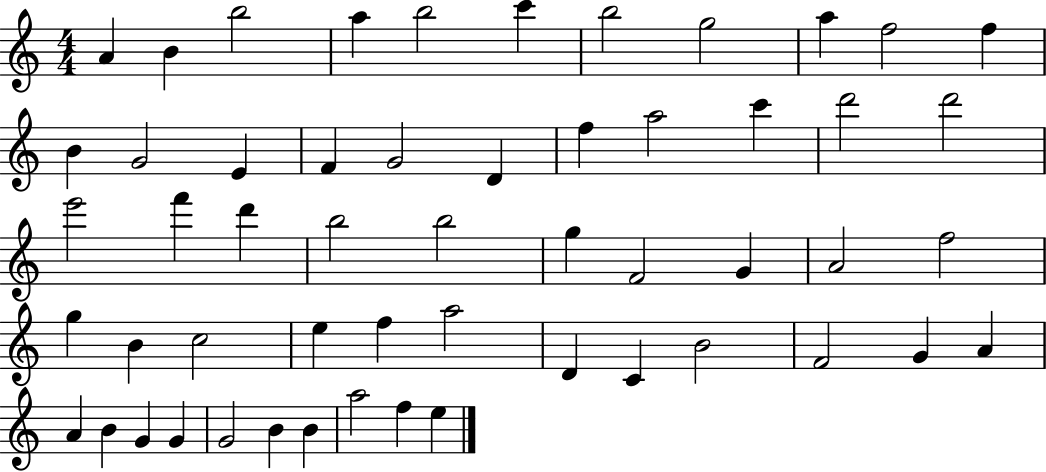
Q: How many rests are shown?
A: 0